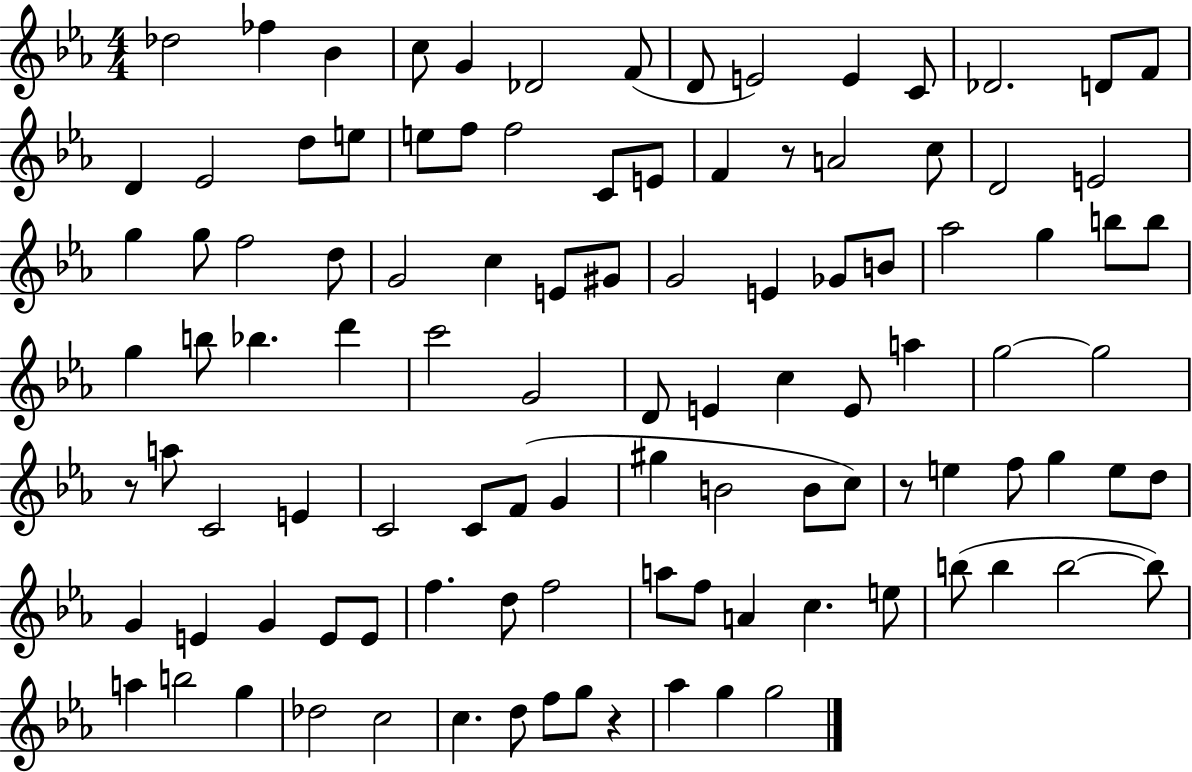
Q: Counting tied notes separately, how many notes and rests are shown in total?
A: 106